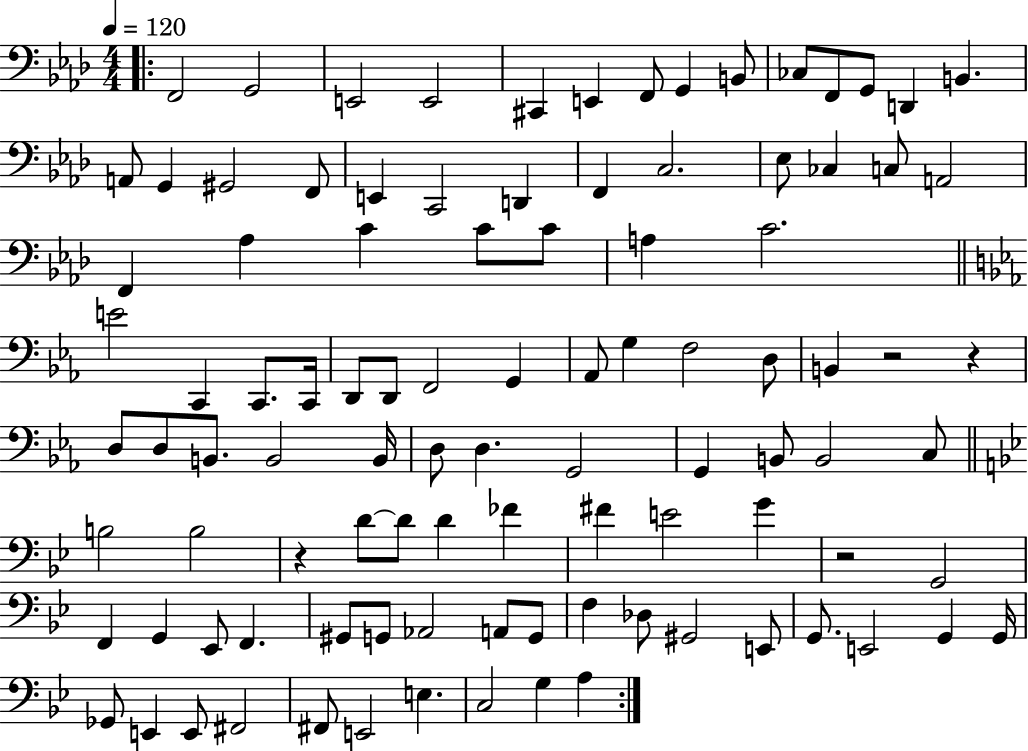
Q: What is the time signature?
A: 4/4